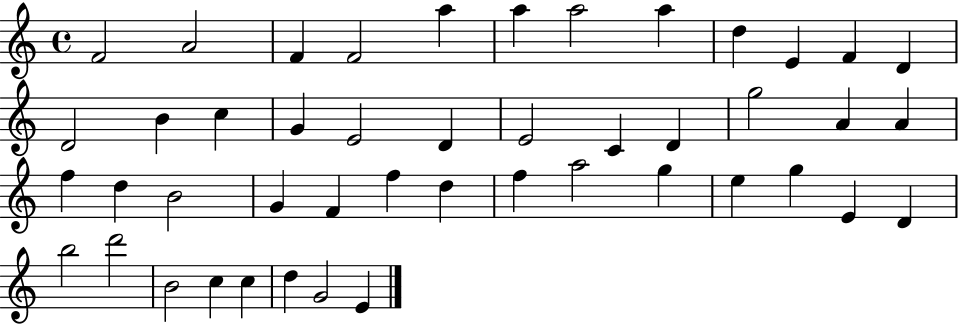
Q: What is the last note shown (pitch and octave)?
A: E4